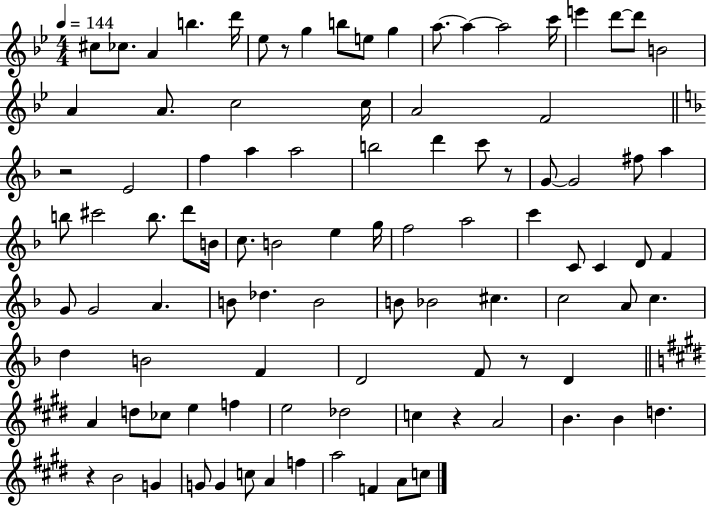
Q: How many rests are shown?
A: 6